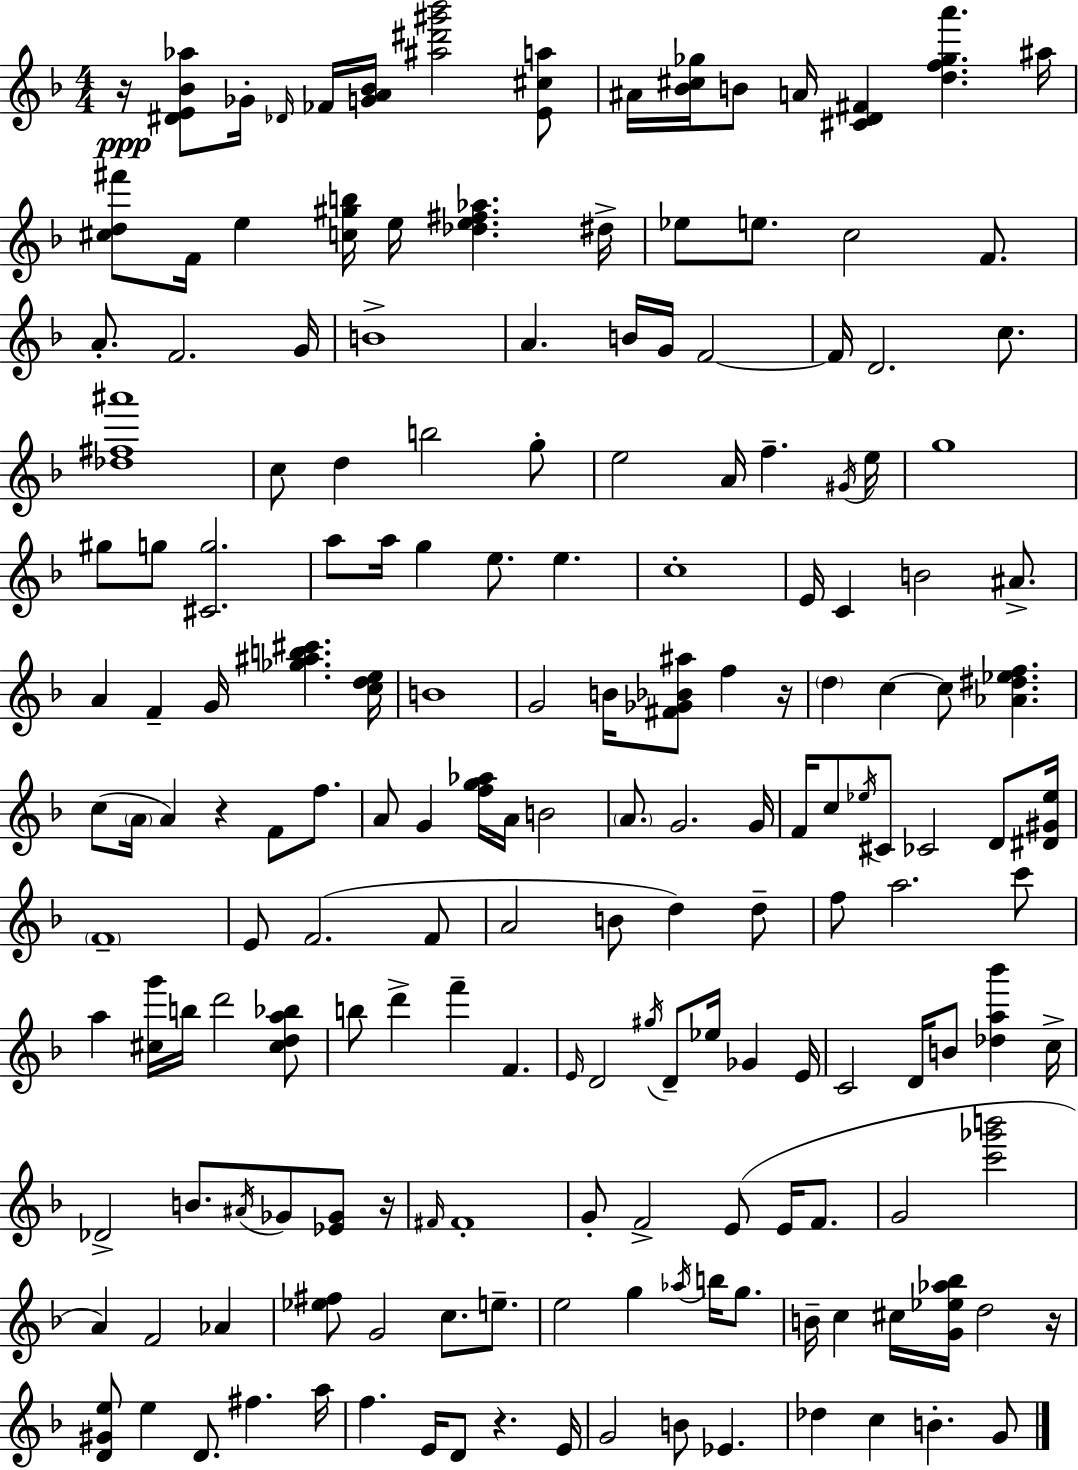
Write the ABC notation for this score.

X:1
T:
M:4/4
L:1/8
K:F
!ppp!z/2 [^DEB_a] ._G/2 {_D/2} _F/2 [=G=AB]/2 [^a^d'^g'b']4 [E^c=a] | ^A/2 [B^c_g]/2 =B =A/2 [^CD^F]2 [d=f_g=a']3 ^a/2 | [^cd^f'] =F/2 e2 [=c^g=b]/2 e/2 [_de^f_a]3 !accent!^d/2 | _e =e3/2 c4 F3/2 |
.A3/2 F6 G/2 | !accent!=B8 | A3 =B/2 G/2 F4- | F/2 D6 c3/2 |
[_d^f^a']8 | c d2 =b4 .g | e4 A/2 !tenuto!f3 {/^G/2} e/2 | g8 |
^g =g [^C=g]6 | a a/2 g2 e3/2 e3 | .c8 | E/2 C2 =B4 !accent!^A3/2 |
A2 !tenuto!F2 G/2 [_g^a=b^c']3 [=cde]/2 | =B8 | G4 =B/2 [^F_G_B^a] =f2 z/2 | d2 c2- c [_A^d_ef]3 |
(c A/2 A2) z2 F f3/2 | A G2 [fg_a]/2 =A/2 =B4 | A3/2 G6 G/2 | F/2 c {/_e/2} ^C _C4 D [^D^G_e]/2 |
!tenuto!F8 | E (F6 F | A4 =B d2) !tenuto!d | f a6 c' |
a2 [^cg']/2 =b/2 d'4 [^cda_b] | =b !accent!d'2 !tenuto!f'2 F3 | {E/2} D4 {/^g/2} !tenuto!D _e/2 _G2 =E/2 | C4 D/2 =B [_da_b']2 !accent!c/2 |
!accent!_D4 =B3/2 {/^A/2} _G [_E_G] z/2 | {^F/2} .^F8 | .G !accent!F4 (E E/2 F3/2 | G4 [c'_g'=b']4 |
A2) F4 _A2 | [_e^f] G4 c3/2 !tenuto!=e3/2 | e4 g2 {/_a/2} =b/2 g3/2 | !tenuto!=B/2 c2 ^c/2 [G_e_a_b]/2 d4 z/2 |
[D^Ge] e2 D3/2 ^f3 a/2 | f3 E/2 D z3 E/2 | G4 =B _E3 | _d2 c2 .=B3 G |]